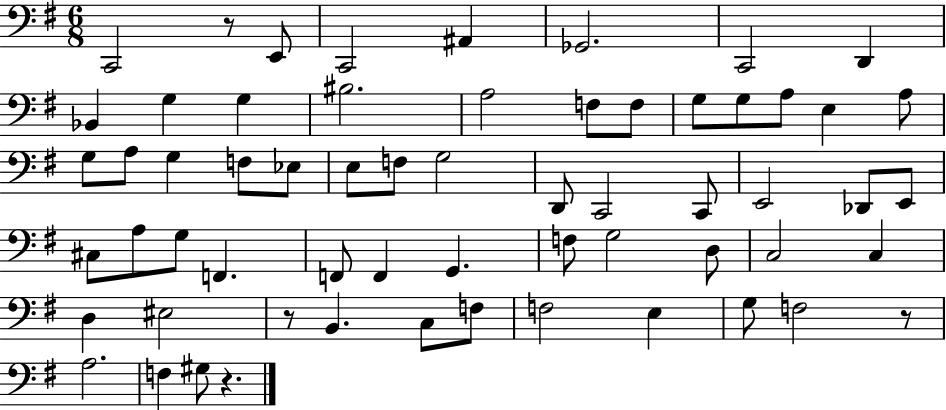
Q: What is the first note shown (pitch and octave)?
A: C2